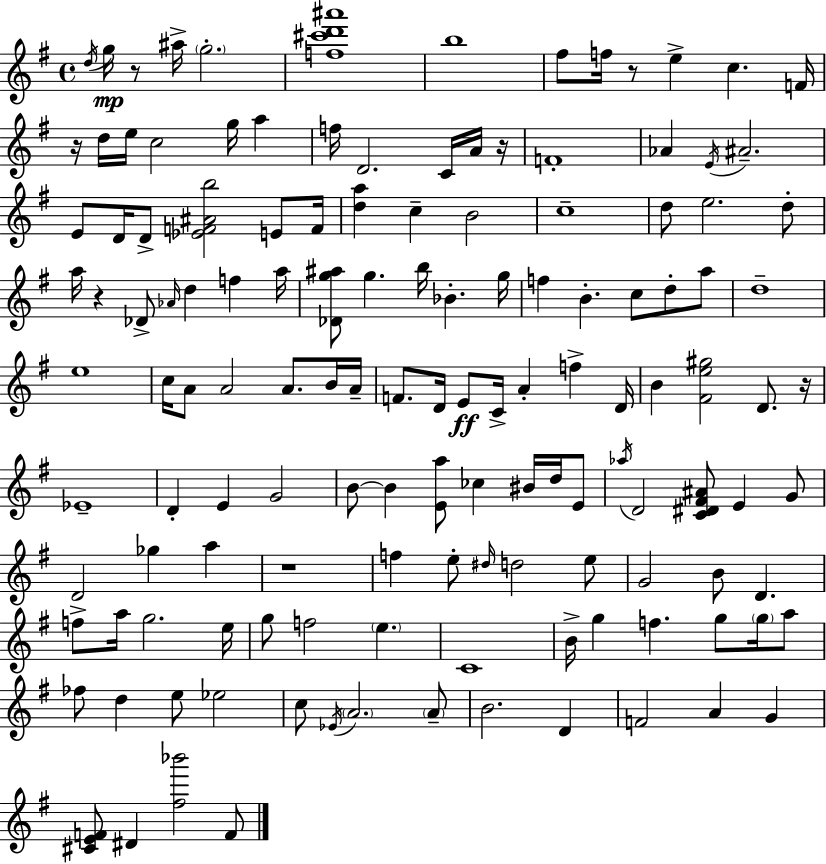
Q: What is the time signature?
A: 4/4